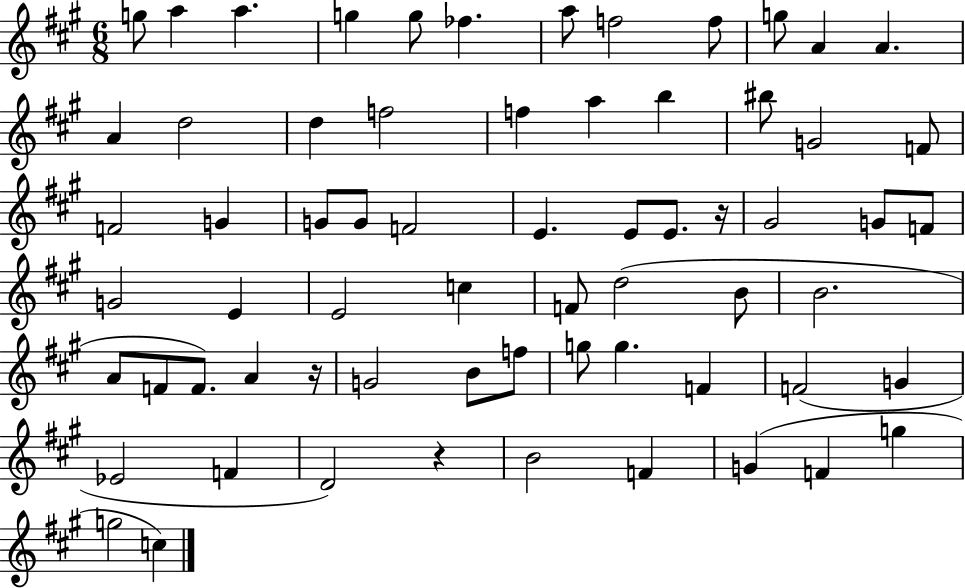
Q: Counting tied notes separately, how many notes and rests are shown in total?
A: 66